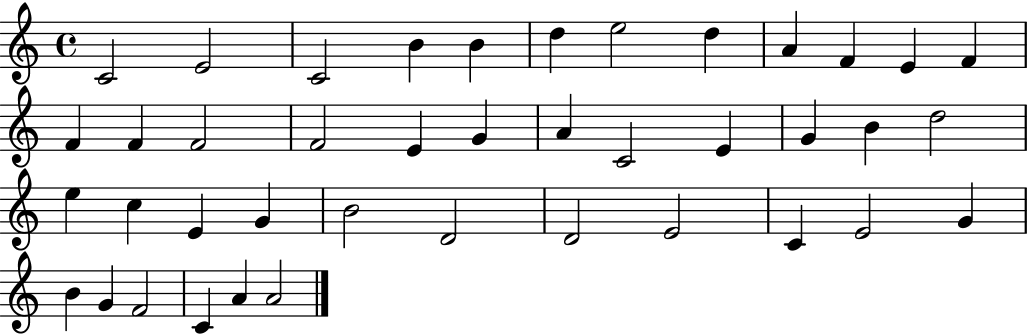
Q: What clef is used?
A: treble